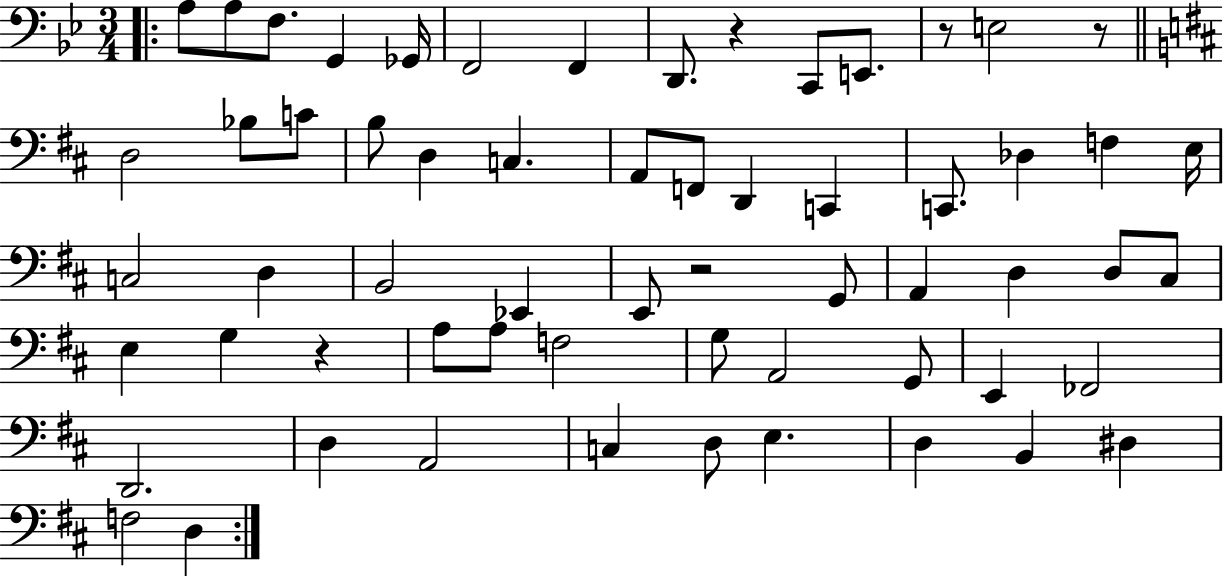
X:1
T:
M:3/4
L:1/8
K:Bb clef=bass
|: A, A, F,3/2 G,,2 _G,,/2 | F,,4 F,,2 | D,,3/2 z2 C,, =E,,3/2 | z =E,4 z ||
K:D clef=bass
D,4 _B, =C | B, D,2 =C,3 | A,, =F,, D,,2 =C,,2 | =C,,3/2 _D,2 =F,2 E,/2 |
=C,4 D,2 | B,,4 _E,,2 | E,, z4 G,, | A,,2 D,2 D, C, |
E,2 G,2 z2 | A, A, =F,4 | G, A,,4 G,, | E,,2 _F,,4 |
D,,6 | D,2 A,,4 | =C,2 D, E,3 | D,2 B,,2 ^D,2 |
=F,4 D,2 :|